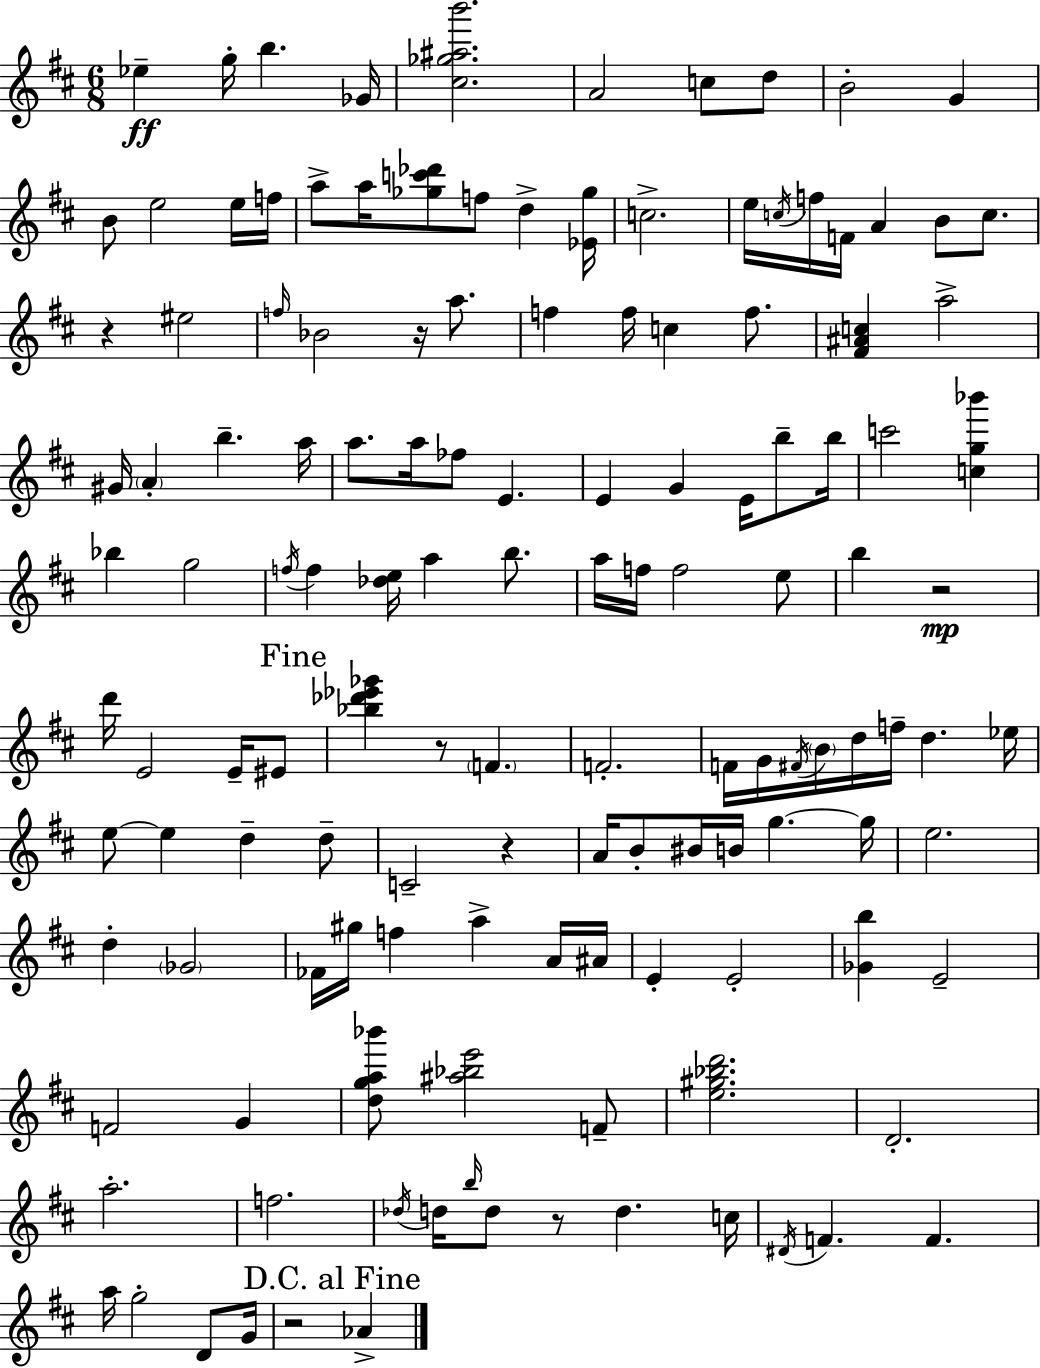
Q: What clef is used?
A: treble